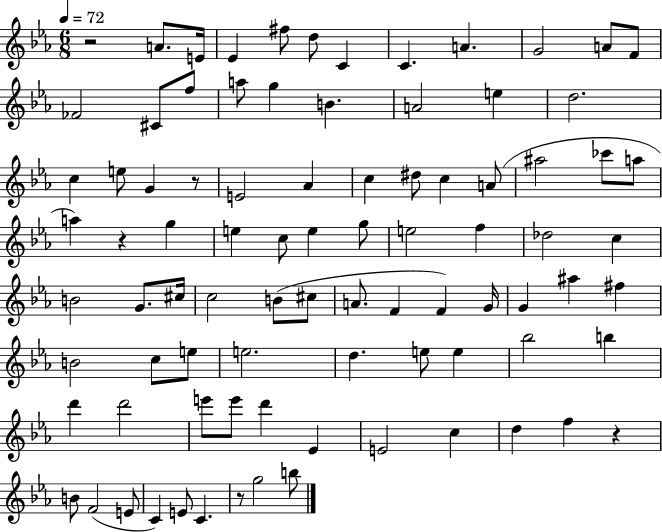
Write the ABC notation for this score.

X:1
T:
M:6/8
L:1/8
Q:1/4=72
K:Eb
z4 =A3/2 =E/2 | E2 ^f d C2 | C3 =A3 | G4 =A F |
_F4 ^C =f | =a g2 =B3 | =A4 =e2 | d6 |
c2 =e G2 z | =E4 A2 | c2 ^d c2 (=A | ^a4 _c' =a |
=a2) z2 g2 | =e2 c =e2 g | =e4 f2 | _d4 c2 |
=B4 G3/2 ^c/2 | c4 (=B ^c | =A3/2 F2 F2) G/2 | G2 ^a2 ^f2 |
=B4 c =e | =e6 | d3 =e =e2 | b4 =b2 |
d'2 d'4 | =e' =e' d'2 _E2 | =E4 c2 | d2 f2 z2 |
=B (F4 =E | C2) =E C3 | z g4 =b |]